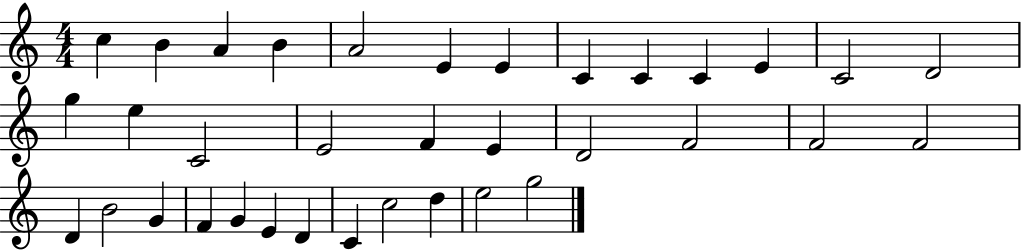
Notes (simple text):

C5/q B4/q A4/q B4/q A4/h E4/q E4/q C4/q C4/q C4/q E4/q C4/h D4/h G5/q E5/q C4/h E4/h F4/q E4/q D4/h F4/h F4/h F4/h D4/q B4/h G4/q F4/q G4/q E4/q D4/q C4/q C5/h D5/q E5/h G5/h